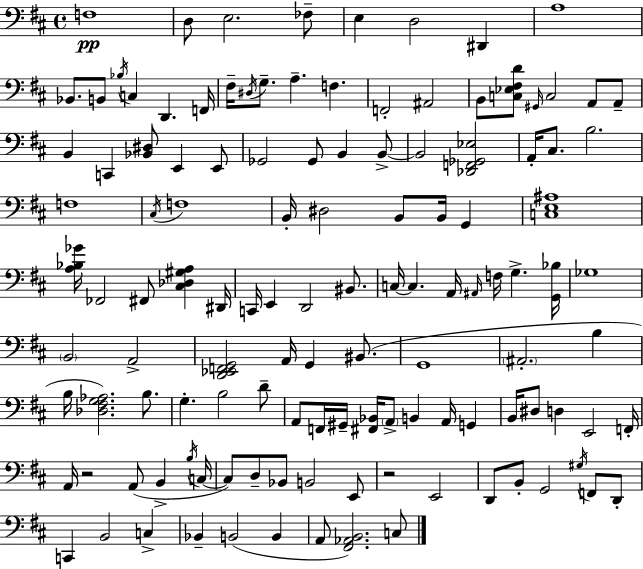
X:1
T:
M:C
L:1/8
K:D clef=bass
!pp!=F,8 | D, E,6 !tenuto!_F, | E,2 D,4 ^D,,2 | A,8 |
_B,,3/2 =B,, {/_B,/2} =C,2 D,,3 =F,,/2 | !tenuto!F,/2 {/^D,/2} !tenuto!G,3/2 !tenuto!A,3 =F,3 | .=F,,4 ^A,,4 | B,, [=C,_E,F,D] {^G,,/2} =C,4 A,, !tenuto!A,, |
B,,2 =C,,2 [_B,,^D,] E,,2 E,, | _G,,4 _G,, B,,2 !accent!B,,- | B,,4 [_D,,=F,,_G,,_E,]4 | .A,,/2 C,3/2 B,6 |
=F,8 | {/C,/2} =F,8 | .B,,/2 ^D,4 B,, B,,/2 G,,2 | [=C,E,^A,]8 |
[A,_B,_G]/2 _F,,4 ^F,, [C,_D,^G,A,]2 ^D,,/2 | =C,,/2 E,,2 D,,4 ^B,,3/2 | =C,/2- =C,3 A,,/2 {^A,,/2} =F,/2 !accent!G,3 [G,,_B,]/2 | _G,8 |
B,,4 !accent!A,,4 | [D,,_E,,=F,,G,,]4 A,,/2 G,,2 (^B,,3/2 | G,,8 | .^A,,6 B,2 |
B,/2 [_D,F,G,_A,]6) B,3/2 | .G,3 B,4 !tenuto!D | A,, =F,,/2 !tenuto!^G,,/2 [^F,,_B,,]/2 !accent!A,, =B,,2 A,,/2 =G,,2 | B,,/2 ^D, =D,2 E,,4 .=F,,/2 |
A,,/2 z4 (A,, !accent!B,,2 {/B,/2} =C,/2- | =C,) !tenuto!D, _B,, =B,,4 E,, | z4 E,,4 | D,, .B,, G,,4 {/^G,/2} =F,, .D,, |
=C,,2 B,,4 !accent!=C,2 | !tenuto!_B,,2 (=B,,4 =B,,2 | A,, [F,,_A,,B,,]6) =C, |]